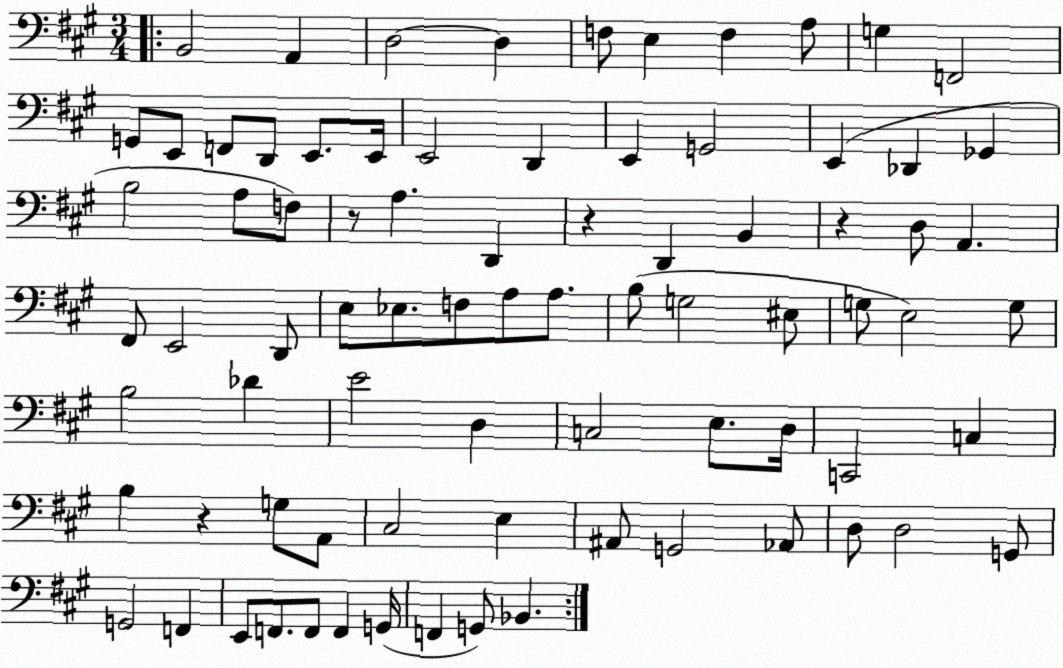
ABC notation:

X:1
T:
M:3/4
L:1/8
K:A clef=bass
|: B,,4 A,,2 | D,4- D,2 | =F, E,2 =F,2 A, | =G,2 =F,,4 |
=G,, E,, =F,, D,, E,,3/2 E,,/2 | E,,4 D,,2 | E,,2 =G,,4 | (E,,2 _D,,2 _G,,2 |
B,4 A, =F,) | z A,3 D,,2 | z2 D,,2 B,,2 | z2 D, A,,3 |
F,, E,,4 D,, | E, _E,3/2 =F, A, A,3/2 | (B, =G,4 ^E, | =G, E,4) =G, |
B,4 _D2 | E4 D,2 | =C,4 E,3/2 D,/2 | =C,,4 =C,2 |
B,2 z2 =G, A,, | C,4 E,2 | ^A,, =G,,4 _A,, | D, D,4 =G,, |
=G,,4 =F,,2 | E,, =F,,3/2 =F,, =F,,2 (=G,,/2 | =F,,2 =G,,) _B,,3 :|